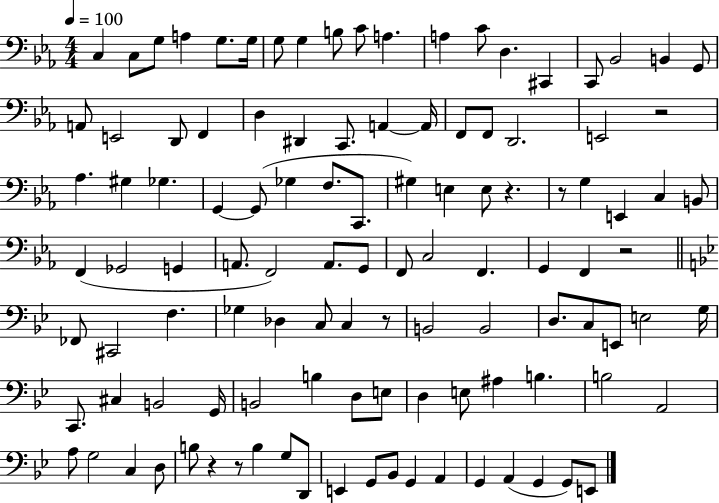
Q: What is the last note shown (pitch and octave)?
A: E2